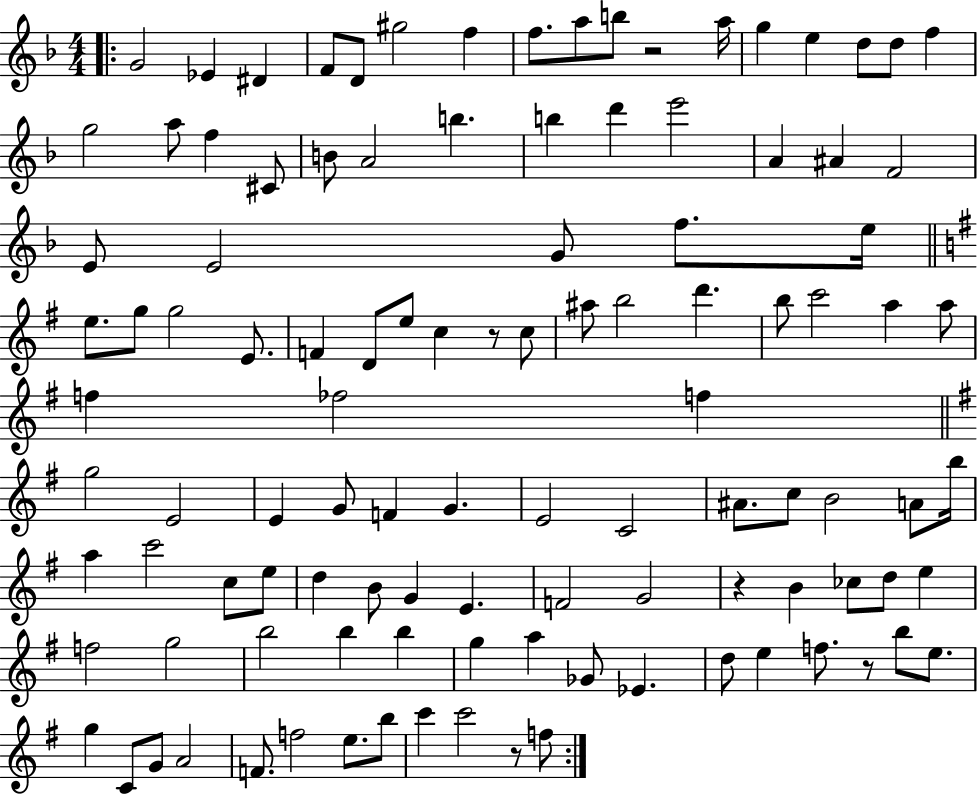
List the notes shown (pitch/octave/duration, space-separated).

G4/h Eb4/q D#4/q F4/e D4/e G#5/h F5/q F5/e. A5/e B5/e R/h A5/s G5/q E5/q D5/e D5/e F5/q G5/h A5/e F5/q C#4/e B4/e A4/h B5/q. B5/q D6/q E6/h A4/q A#4/q F4/h E4/e E4/h G4/e F5/e. E5/s E5/e. G5/e G5/h E4/e. F4/q D4/e E5/e C5/q R/e C5/e A#5/e B5/h D6/q. B5/e C6/h A5/q A5/e F5/q Fb5/h F5/q G5/h E4/h E4/q G4/e F4/q G4/q. E4/h C4/h A#4/e. C5/e B4/h A4/e B5/s A5/q C6/h C5/e E5/e D5/q B4/e G4/q E4/q. F4/h G4/h R/q B4/q Cb5/e D5/e E5/q F5/h G5/h B5/h B5/q B5/q G5/q A5/q Gb4/e Eb4/q. D5/e E5/q F5/e. R/e B5/e E5/e. G5/q C4/e G4/e A4/h F4/e. F5/h E5/e. B5/e C6/q C6/h R/e F5/e